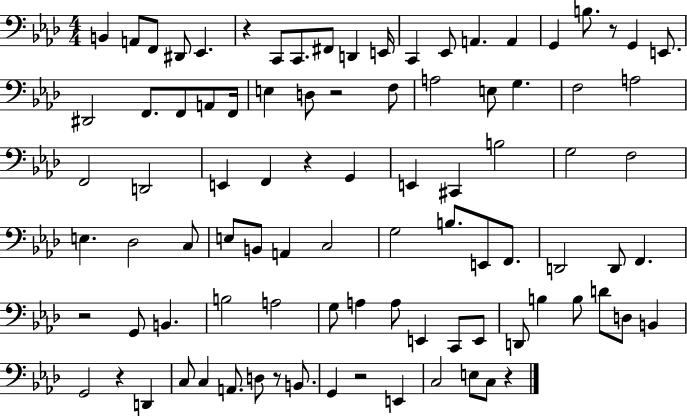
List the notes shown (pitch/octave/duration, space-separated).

B2/q A2/e F2/e D#2/e Eb2/q. R/q C2/e C2/e. F#2/e D2/q E2/s C2/q Eb2/e A2/q. A2/q G2/q B3/e. R/e G2/q E2/e. D#2/h F2/e. F2/e A2/e F2/s E3/q D3/e R/h F3/e A3/h E3/e G3/q. F3/h A3/h F2/h D2/h E2/q F2/q R/q G2/q E2/q C#2/q B3/h G3/h F3/h E3/q. Db3/h C3/e E3/e B2/e A2/q C3/h G3/h B3/e. E2/e F2/e. D2/h D2/e F2/q. R/h G2/e B2/q. B3/h A3/h G3/e A3/q A3/e E2/q C2/e E2/e D2/e B3/q B3/e D4/e D3/e B2/q G2/h R/q D2/q C3/e C3/q A2/e. D3/e R/e B2/e. G2/q R/h E2/q C3/h E3/e C3/e R/q